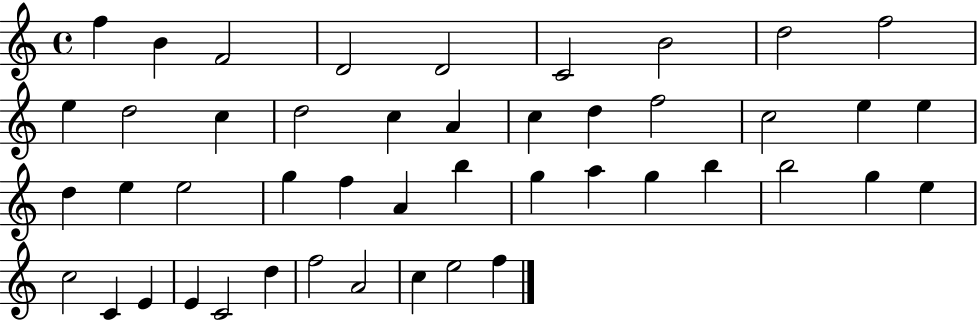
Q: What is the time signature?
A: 4/4